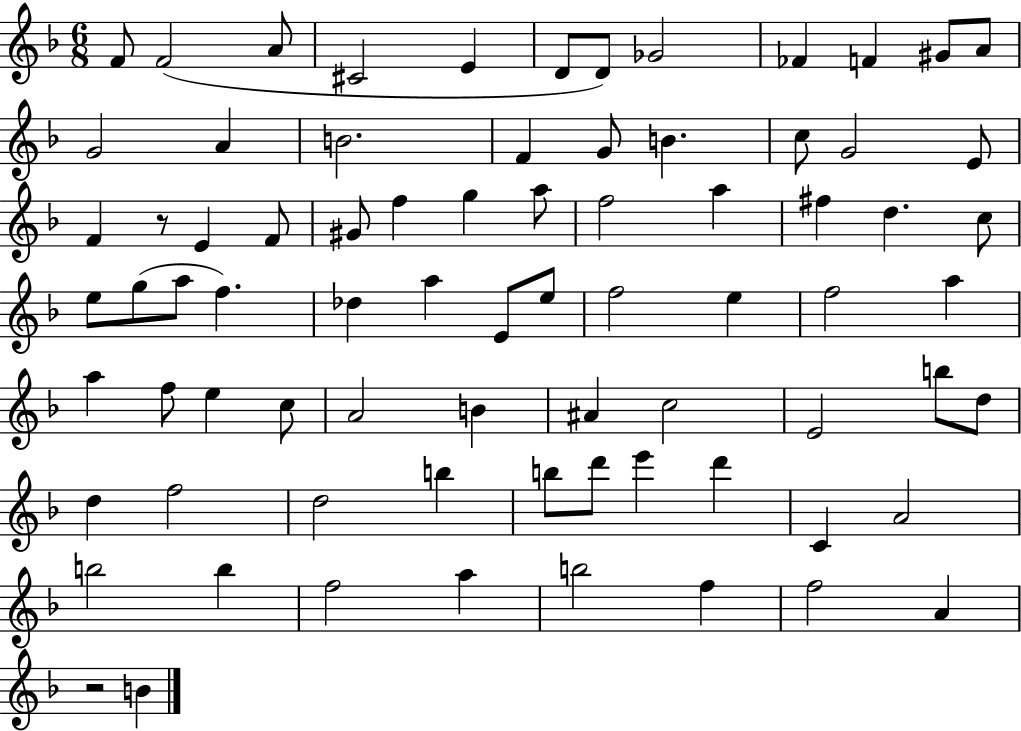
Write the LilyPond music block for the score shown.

{
  \clef treble
  \numericTimeSignature
  \time 6/8
  \key f \major
  f'8 f'2( a'8 | cis'2 e'4 | d'8 d'8) ges'2 | fes'4 f'4 gis'8 a'8 | \break g'2 a'4 | b'2. | f'4 g'8 b'4. | c''8 g'2 e'8 | \break f'4 r8 e'4 f'8 | gis'8 f''4 g''4 a''8 | f''2 a''4 | fis''4 d''4. c''8 | \break e''8 g''8( a''8 f''4.) | des''4 a''4 e'8 e''8 | f''2 e''4 | f''2 a''4 | \break a''4 f''8 e''4 c''8 | a'2 b'4 | ais'4 c''2 | e'2 b''8 d''8 | \break d''4 f''2 | d''2 b''4 | b''8 d'''8 e'''4 d'''4 | c'4 a'2 | \break b''2 b''4 | f''2 a''4 | b''2 f''4 | f''2 a'4 | \break r2 b'4 | \bar "|."
}